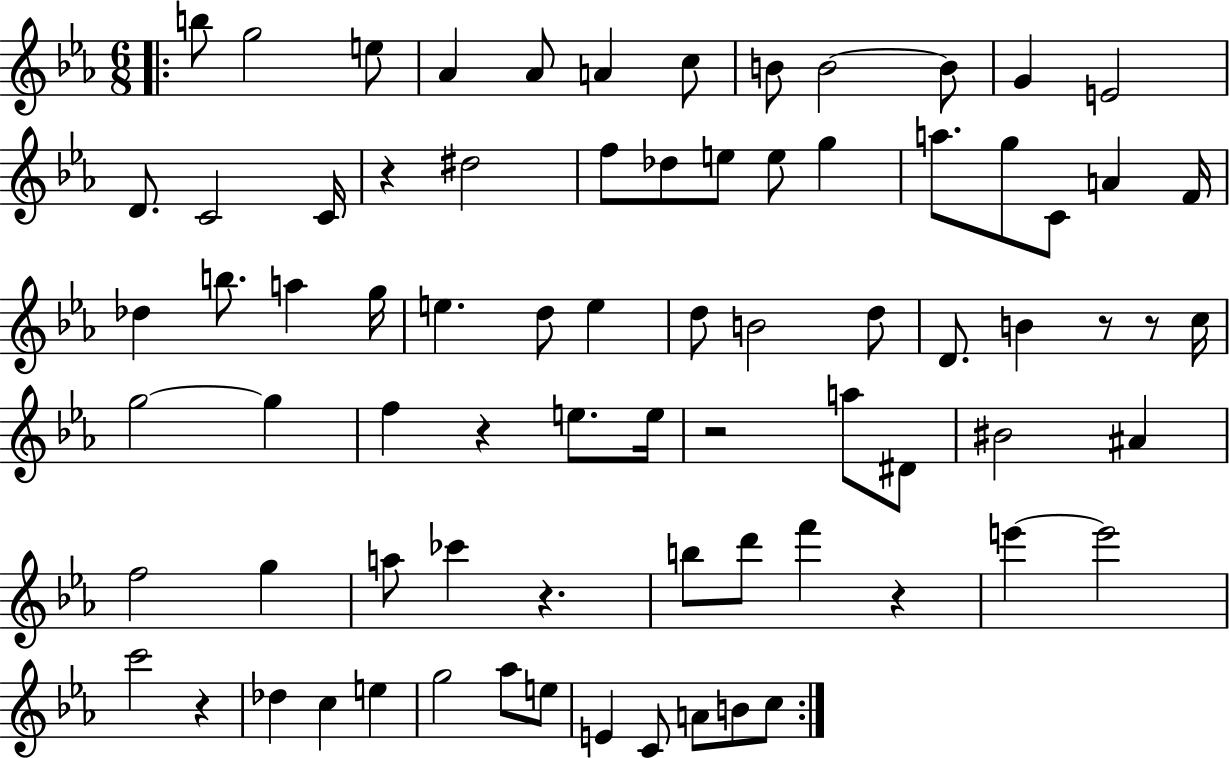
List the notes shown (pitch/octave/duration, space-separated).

B5/e G5/h E5/e Ab4/q Ab4/e A4/q C5/e B4/e B4/h B4/e G4/q E4/h D4/e. C4/h C4/s R/q D#5/h F5/e Db5/e E5/e E5/e G5/q A5/e. G5/e C4/e A4/q F4/s Db5/q B5/e. A5/q G5/s E5/q. D5/e E5/q D5/e B4/h D5/e D4/e. B4/q R/e R/e C5/s G5/h G5/q F5/q R/q E5/e. E5/s R/h A5/e D#4/e B#4/h A#4/q F5/h G5/q A5/e Cb6/q R/q. B5/e D6/e F6/q R/q E6/q E6/h C6/h R/q Db5/q C5/q E5/q G5/h Ab5/e E5/e E4/q C4/e A4/e B4/e C5/e